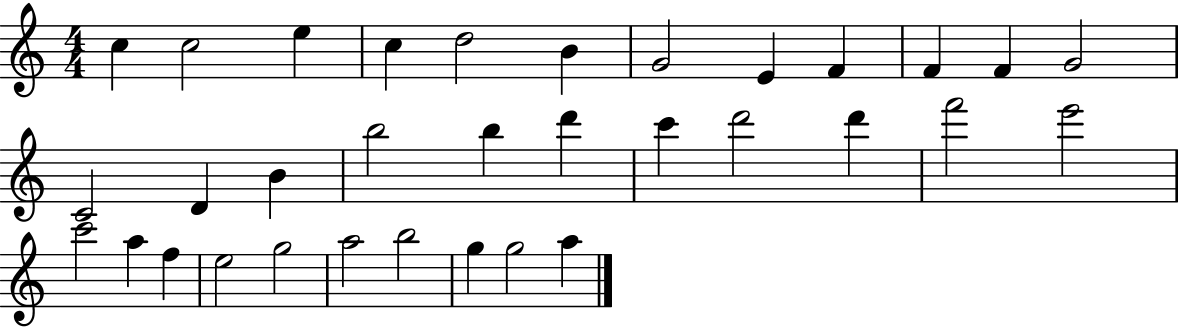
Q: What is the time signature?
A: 4/4